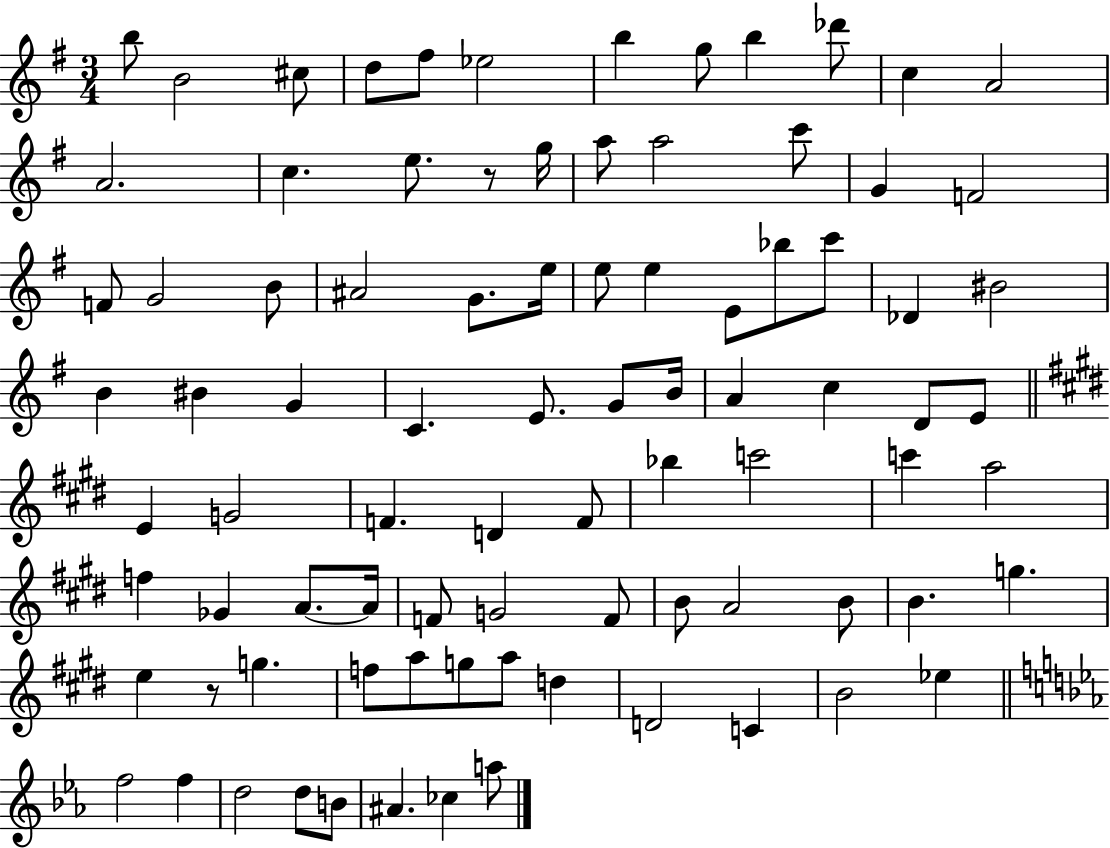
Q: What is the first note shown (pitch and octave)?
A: B5